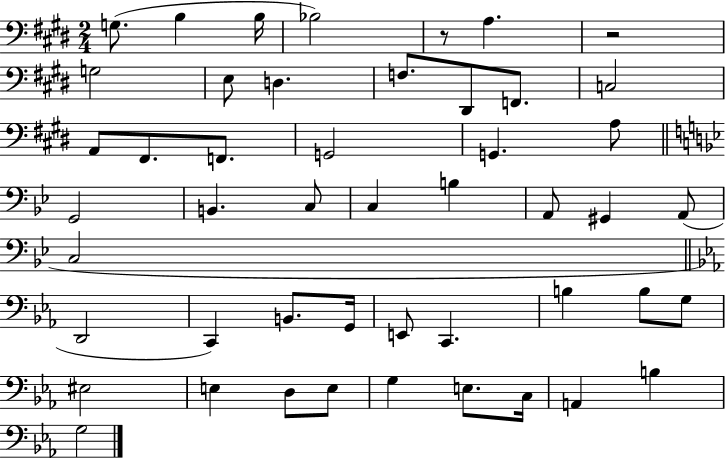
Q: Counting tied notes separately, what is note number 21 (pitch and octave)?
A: C3